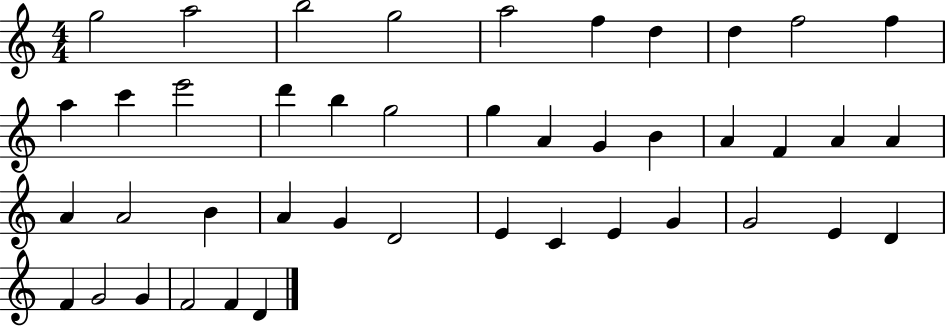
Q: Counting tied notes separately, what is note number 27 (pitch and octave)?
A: B4